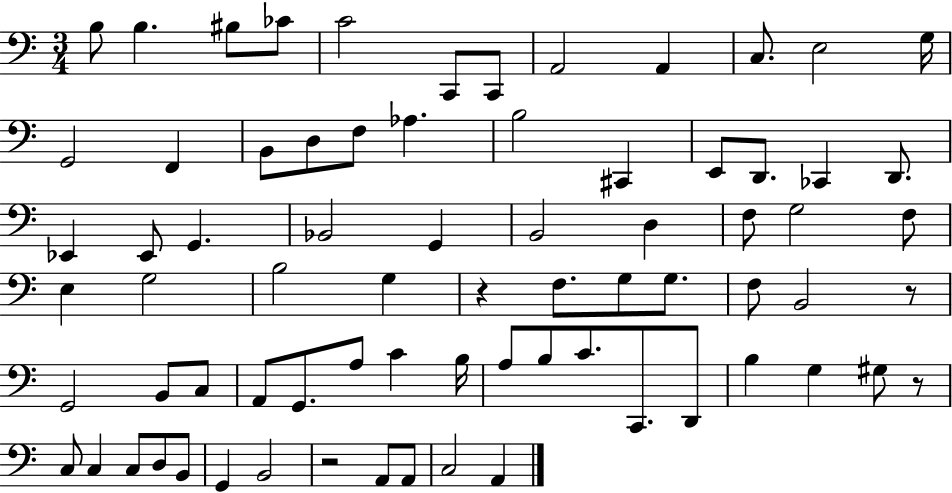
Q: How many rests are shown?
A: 4